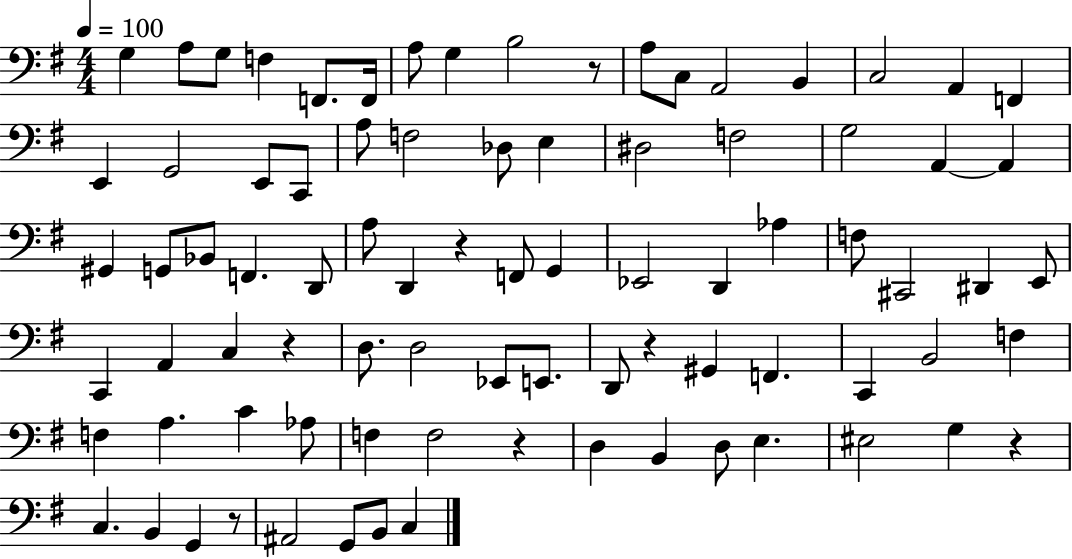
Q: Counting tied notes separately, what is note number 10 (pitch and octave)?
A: A3